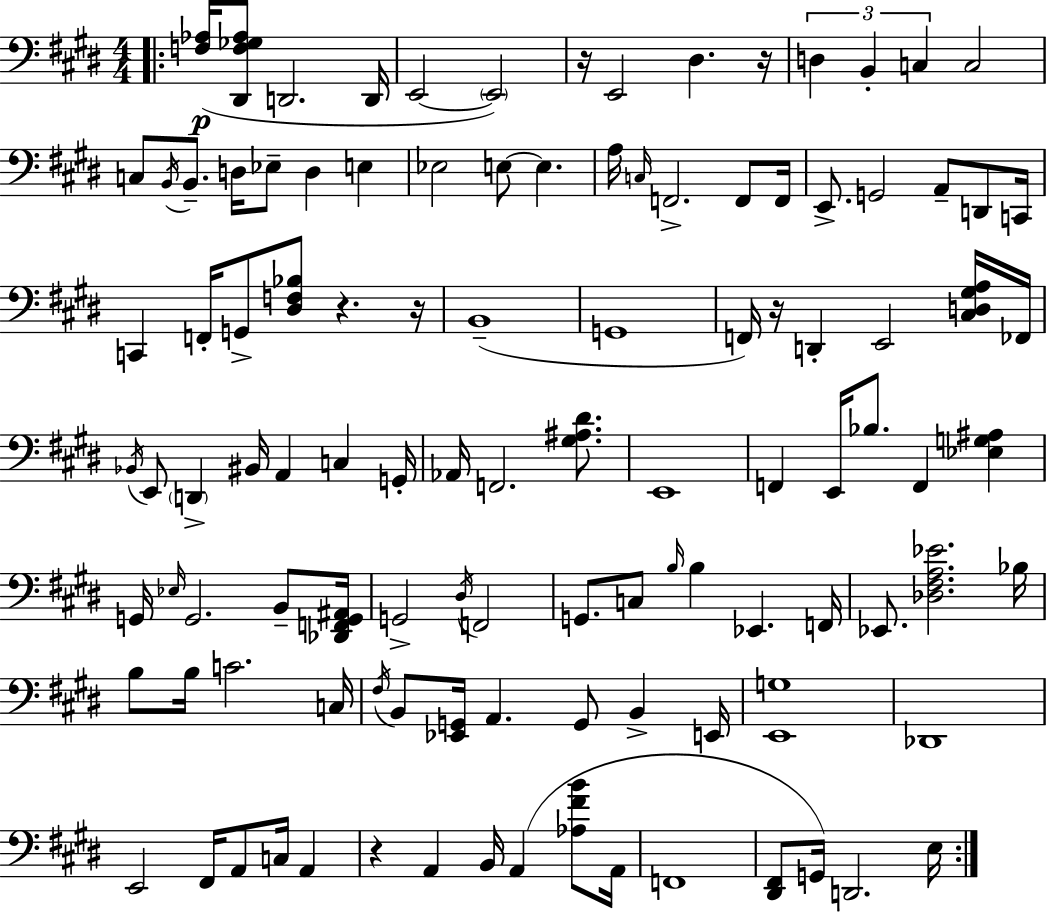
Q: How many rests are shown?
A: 6